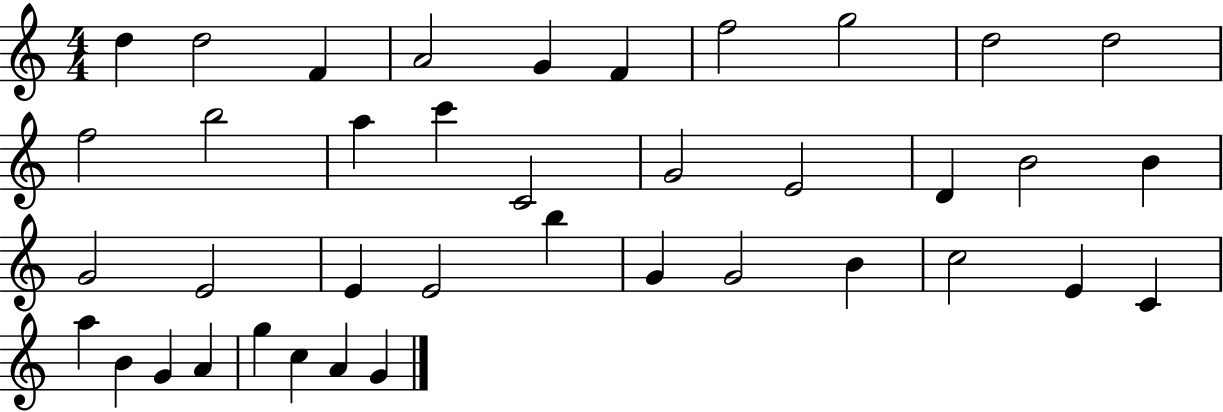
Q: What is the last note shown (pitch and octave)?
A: G4